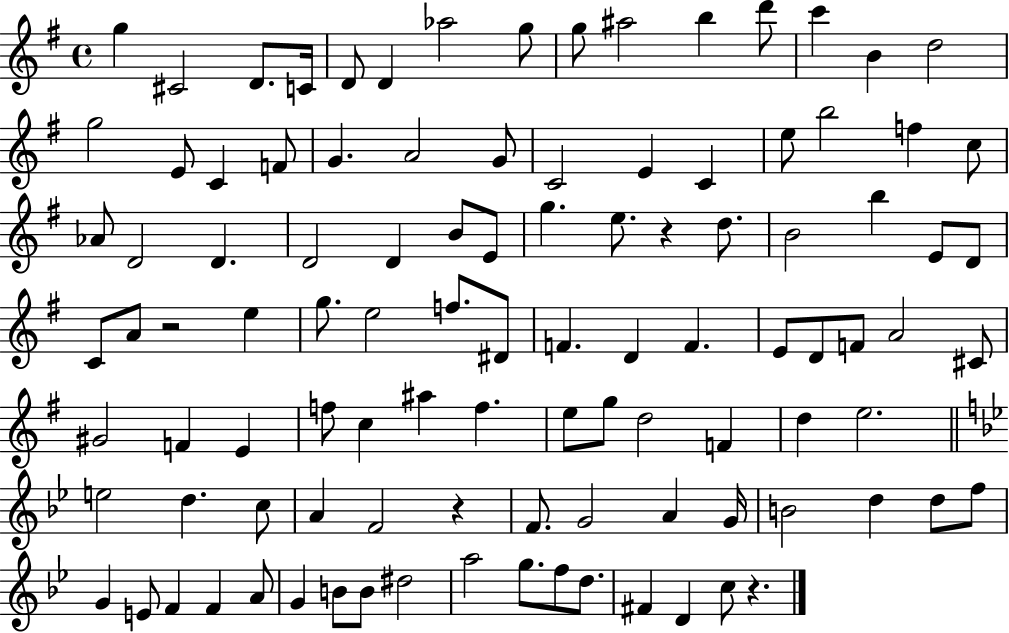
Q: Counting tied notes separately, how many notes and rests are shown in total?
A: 104